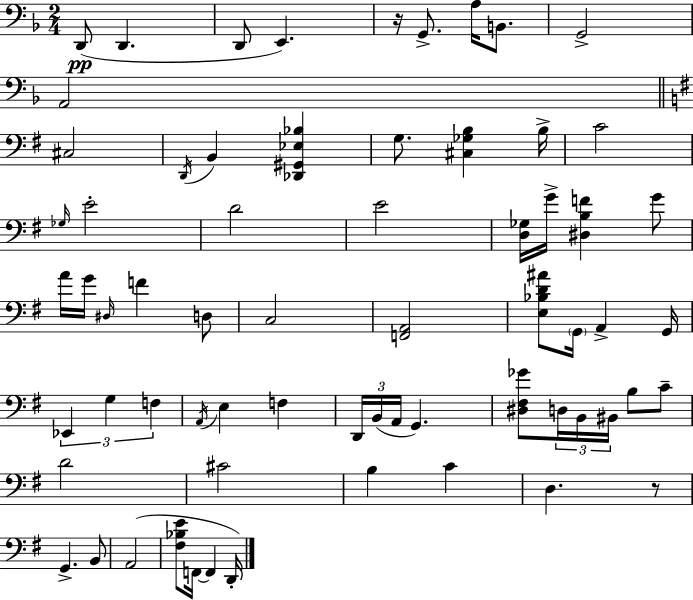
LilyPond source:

{
  \clef bass
  \numericTimeSignature
  \time 2/4
  \key d \minor
  d,8(\pp d,4. | d,8 e,4.) | r16 g,8.-> a16 b,8. | g,2-> | \break a,2 | \bar "||" \break \key g \major cis2 | \acciaccatura { d,16 } b,4 <des, gis, ees bes>4 | g8. <cis ges b>4 b16-> | c'2 | \break \grace { ges16 } e'2-. | d'2 | e'2 | <d ges>16 g'16-> <dis b f'>4 g'8 | \break a'16 g'16 \grace { dis16 } f'4 d8 | c2 | <f, a,>2 | <e bes d' ais'>8 \parenthesize g,16 a,4-> g,16 | \break \tuplet 3/2 { ees,4 g4 f4 } | \acciaccatura { a,16 } e4 f4 | \tuplet 3/2 { d,16 b,16( a,16 } g,4.) | <dis fis ges'>8 \tuplet 3/2 { d16 b,16 bis,16 } b8 c'8-- | \break d'2 | cis'2 | b4 c'4 | d4. r8 | \break g,4.-> b,8 | a,2( | <fis bes e'>8 f,16~ f,4 d,16-.) | \bar "|."
}